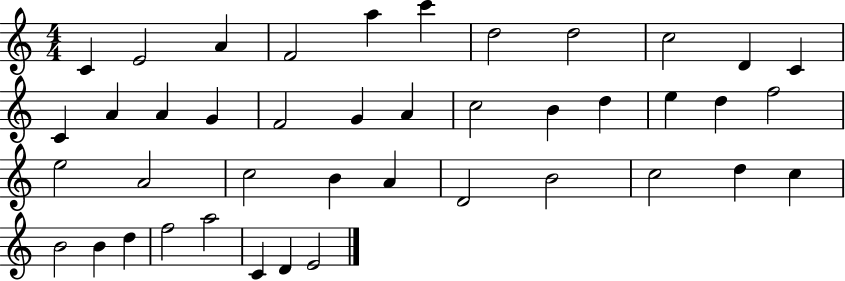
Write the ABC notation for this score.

X:1
T:
M:4/4
L:1/8
K:C
C2 E4 A2 | F4 a2 c'2 | d4 d4 | c4 D2 C2 |
C2 A2 A2 G2 | F4 G2 A2 | c4 B2 d2 | e2 d2 f4 |
e4 A4 | c4 B2 A2 | D4 B4 | c4 d2 c2 |
B4 B2 d2 | f4 a4 | C2 D2 E4 |]